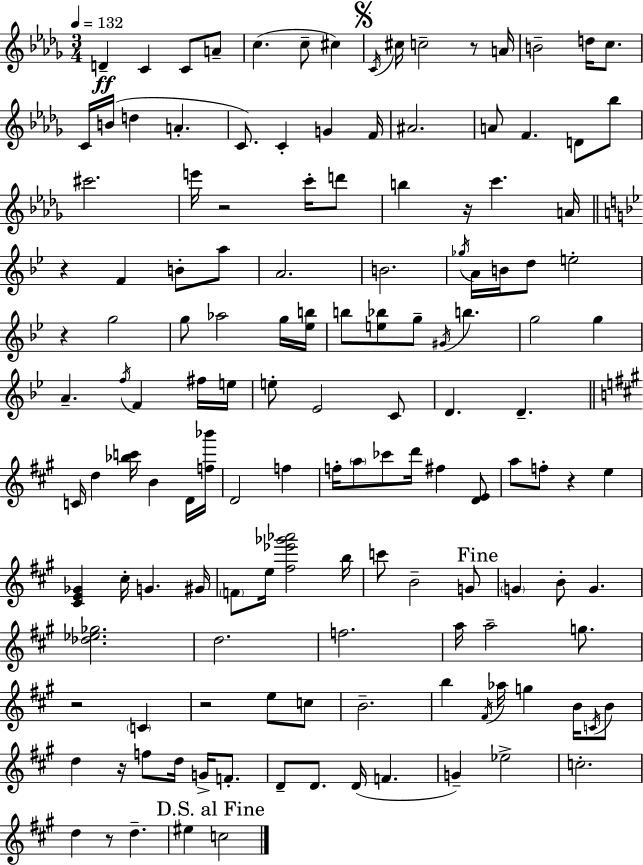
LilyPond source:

{
  \clef treble
  \numericTimeSignature
  \time 3/4
  \key bes \minor
  \tempo 4 = 132
  d'4--\ff c'4 c'8 a'8-- | c''4.( c''8-- cis''4) | \mark \markup { \musicglyph "scripts.segno" } \acciaccatura { c'16 } cis''16 c''2-- r8 a'16 | b'2-- d''16 c''8. | \break c'16 b'16( d''4 a'4.-. | c'8.) c'4-. g'4 f'16 | ais'2. | a'8 f'4. d'8 bes''8 | \break cis'''2. | e'''16 r2 c'''16-. d'''8 | b''4 r16 c'''4. a'16 | \bar "||" \break \key bes \major r4 f'4 b'8-. a''8 | a'2. | b'2. | \acciaccatura { ges''16 } a'16 b'16 d''8 e''2-. | \break r4 g''2 | g''8 aes''2 g''16 <ees'' b''>16 | b''8 <e'' bes''>8 g''8-- \acciaccatura { gis'16 } b''4. | g''2 g''4 | \break a'4.-- \acciaccatura { f''16 } f'4 fis''16 e''16 | e''8-. ees'2 c'8 | d'4. d'4.-- | \bar "||" \break \key a \major c'16 d''4 <bes'' c'''>16 b'4 d'16 <f'' bes'''>16 | d'2 f''4 | f''16-. \parenthesize a''8 ces'''8 d'''16 fis''4 <d' e'>8 | a''8 f''8-. r4 e''4 | \break <cis' e' ges'>4 cis''16-. g'4. gis'16 | \parenthesize f'8 e''16 <fis'' ees''' ges''' aes'''>2 b''16 | c'''8 b'2-- g'8 | \once \override Score.RehearsalMark.break-visibility = #begin-of-line-invisible \once \override Score.RehearsalMark.self-alignment-X = #RIGHT \mark "Fine" \parenthesize g'4 b'8-. g'4. | \break <des'' ees'' ges''>2. | d''2. | f''2. | a''16 a''2-- g''8. | \break r2 \parenthesize c'4 | r2 e''8 c''8 | b'2.-- | b''4 \acciaccatura { fis'16 } aes''16 g''4 b'16 \acciaccatura { c'16 } b'8 | \break d''4 r16 f''8 d''16 g'16-> f'8.-. | d'8-- d'8. d'16( f'4. | g'4--) ees''2-> | c''2.-. | \break d''4 r8 d''4.-- | eis''4 c''2 | \once \override Score.RehearsalMark.break-visibility = #begin-of-line-invisible \once \override Score.RehearsalMark.self-alignment-X = #RIGHT \mark "D.S. al Fine" \bar "|."
}